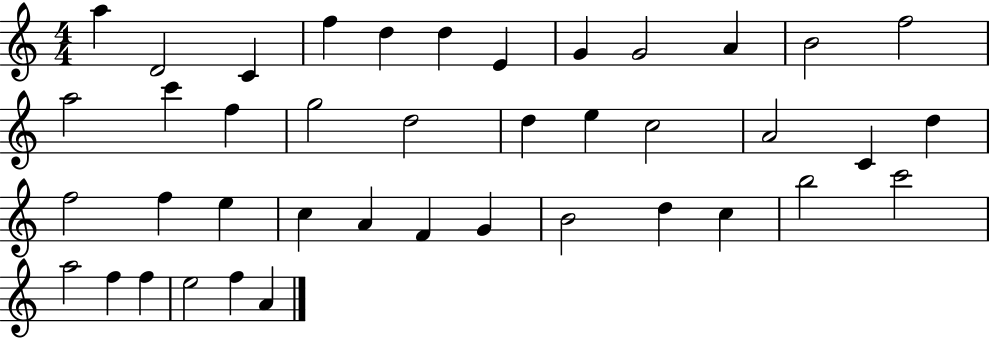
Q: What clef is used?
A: treble